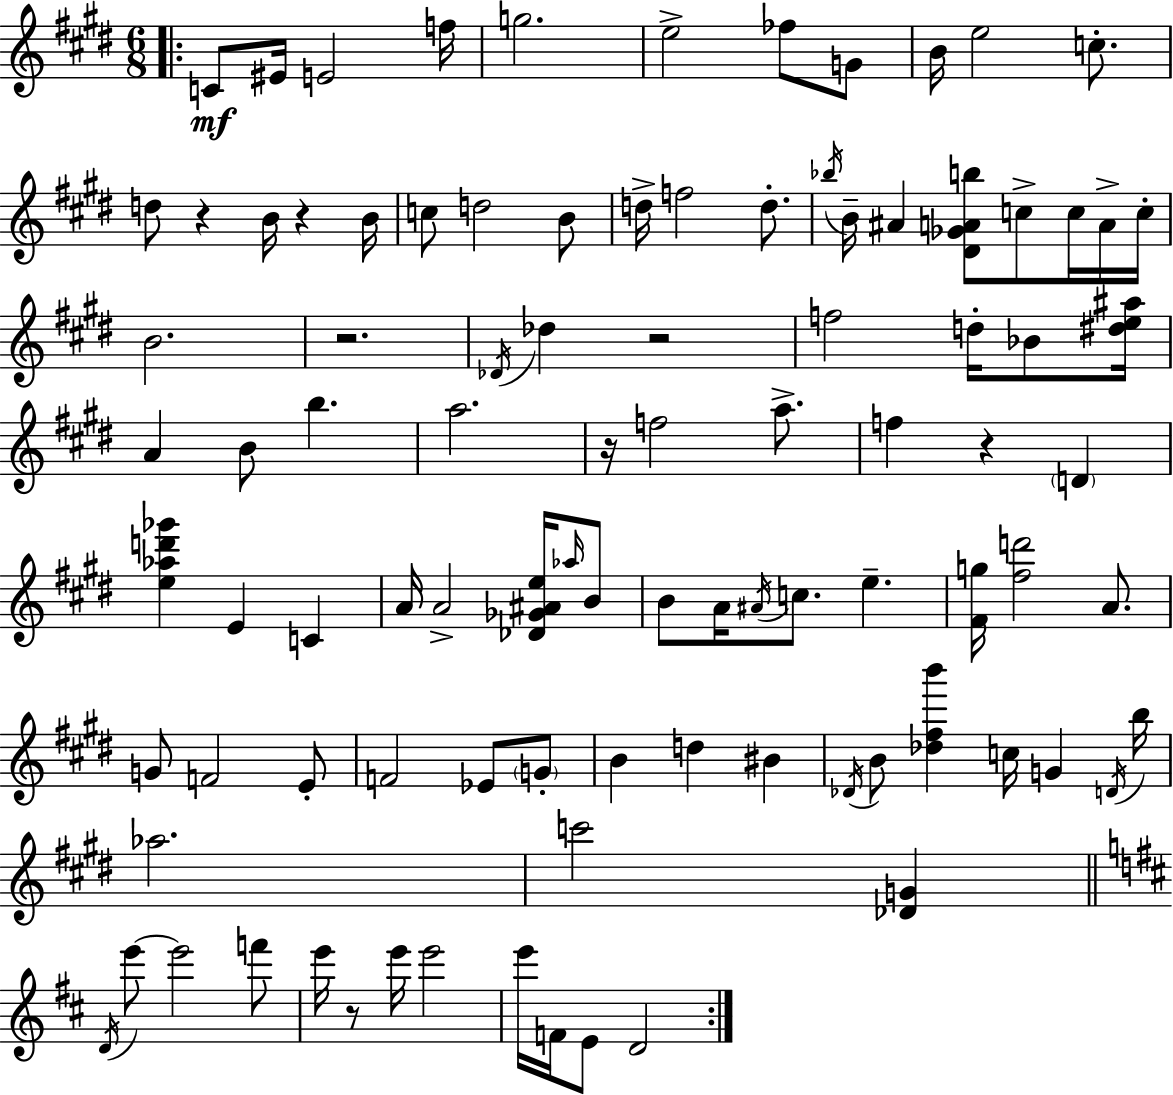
X:1
T:
M:6/8
L:1/8
K:E
|: !mf!=C ^E/2 =E4 =f/2 | =g6 | !accent!e4 _f =G | B/2 e4 .=c3/2 |
=d z2 B/2 z2 B/2 | =c =d4 B | !accent!=d/2 =f4 .=d3/2 | {/_b/2} !tenuto!=B/2 ^A2 [D_G=A=b] !accent!=c =c/2 !accent!=A/2 .=c/2 |
B6 | z6 | {/_D/2} _d2 z4 | =f4 .=d/2 _B [^de^a]/2 |
A2 B b3 | a6 | z/2 =f4 !accent!a3/2 | =f2 z2 =D2 |
[e_a=d'_g']2 E2 =C2 | A/2 !accent!A4 [_D_G^Ae]/2 {_a/2} B | B A/2 {/^A/2} =c3/2 !tenuto!e3 | [F=g]/2 [f=d']4 A3/2 |
=G =F4 .E | =F4 _E .=G | B2 =d2 ^B2 | {/_D/2} B [_dfb']2 =c/2 =G2 {/=D/2} b/2 |
_a6 | =c'4 [_D=G]2 ||
K:Bm
{/D/2} e'- e'4 =f' | e'/2 z e'/2 e'4 | e'/2 =F/2 E D4 :|